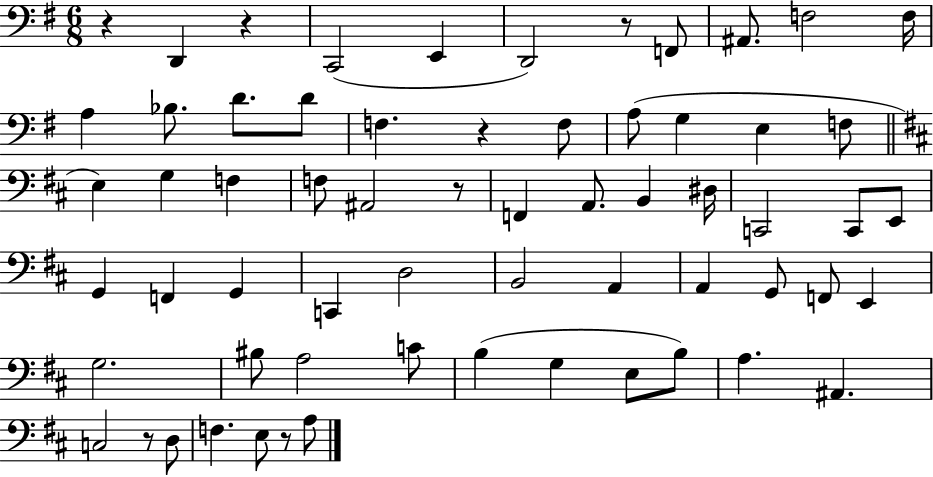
X:1
T:
M:6/8
L:1/8
K:G clef=bass
z2 D,,2 z2 | (C,,4 E,,2 | D,,4) z =F,, | ^A,,3/2 =F,4 =F,/2 |
A,2 _B,3/2 D3/2 D | =F,3 z2 =F, | (A, G,2 E,2 =F, ||
K:D clef=bass
E,2) G,2 =F,2 | =F, ^A,,4 z | =F,,2 A,,3/2 B,,2 ^D,/2 | =C,,4 =C,, E,, |
G,,2 =F,,2 G,,2 | =C,,2 D,4 | B,,4 A,,2 | A,,2 G,, =F,, E,,2 |
G,6 | ^B, A,4 =C | (B,2 G,2 E, B,) | A,3 ^A,,3 |
=C,4 z D, | =F,3 E, z A, |]